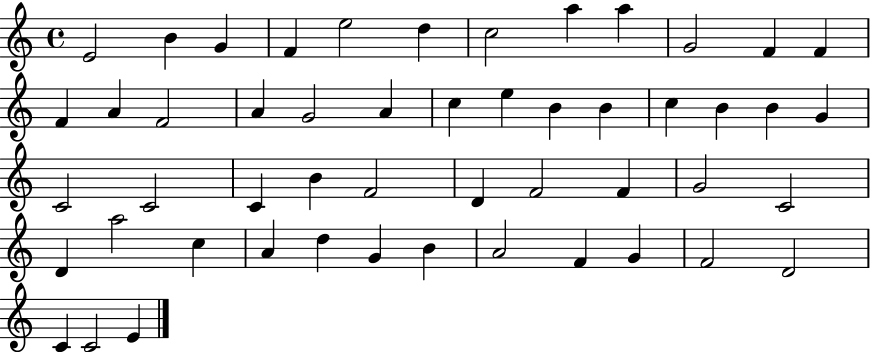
{
  \clef treble
  \time 4/4
  \defaultTimeSignature
  \key c \major
  e'2 b'4 g'4 | f'4 e''2 d''4 | c''2 a''4 a''4 | g'2 f'4 f'4 | \break f'4 a'4 f'2 | a'4 g'2 a'4 | c''4 e''4 b'4 b'4 | c''4 b'4 b'4 g'4 | \break c'2 c'2 | c'4 b'4 f'2 | d'4 f'2 f'4 | g'2 c'2 | \break d'4 a''2 c''4 | a'4 d''4 g'4 b'4 | a'2 f'4 g'4 | f'2 d'2 | \break c'4 c'2 e'4 | \bar "|."
}